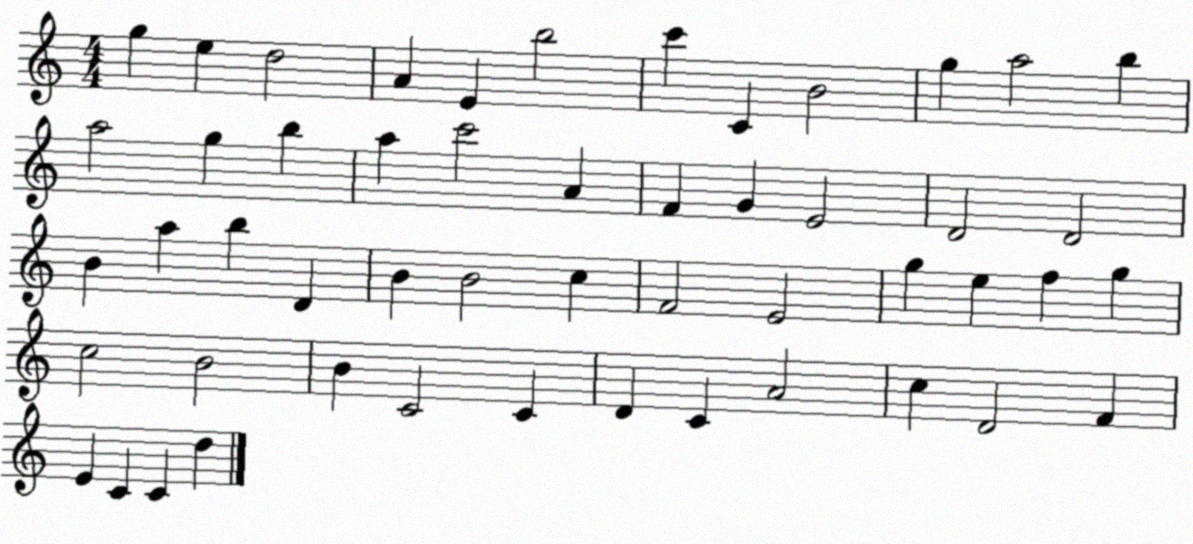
X:1
T:
M:4/4
L:1/8
K:C
g2 e2 d4 | A2 E2 b4 | c'2 C2 B4 | g2 a4 b2 |
a4 g2 b2 | a2 c'4 A2 | F2 G2 E4 | D4 D4 |
B2 a2 b2 D2 | B2 B4 c2 | F4 E4 | g2 e2 f2 g2 |
c4 B4 | B2 C4 C2 | D2 C2 A4 | c2 D4 F2 |
E2 C2 C2 d2 |]